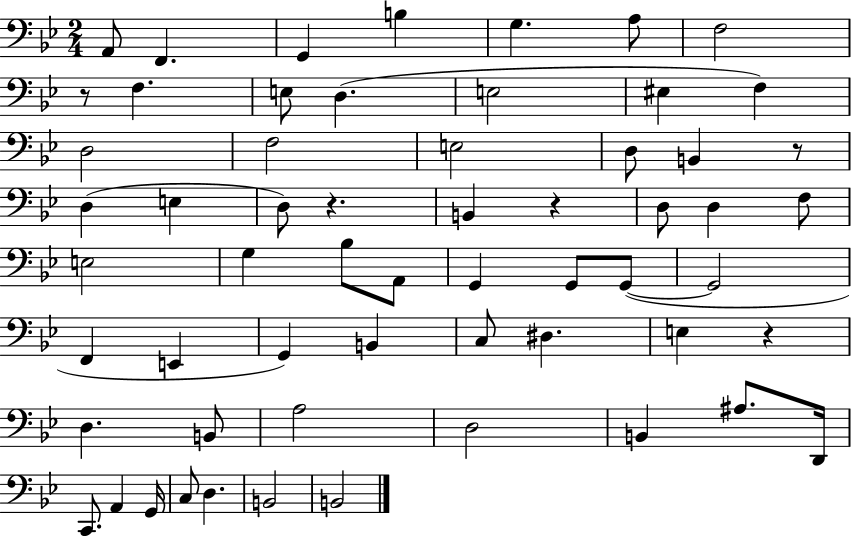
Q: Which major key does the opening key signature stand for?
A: Bb major